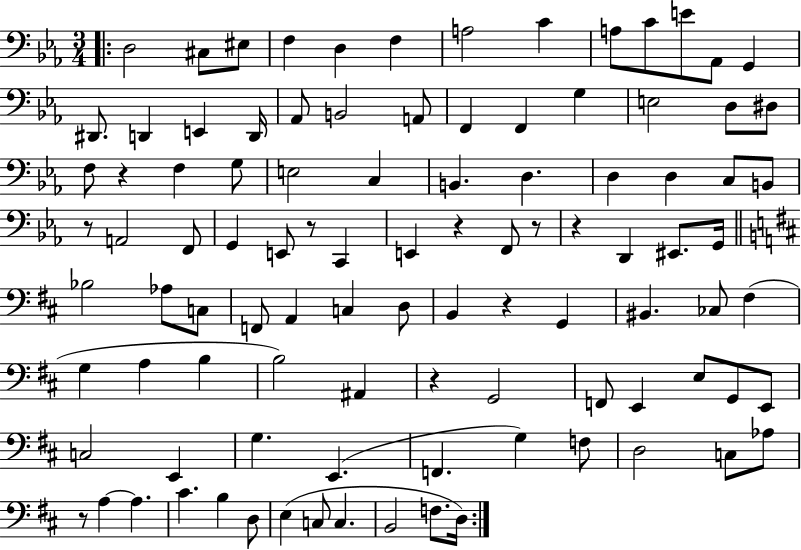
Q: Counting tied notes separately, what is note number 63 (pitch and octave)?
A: B3